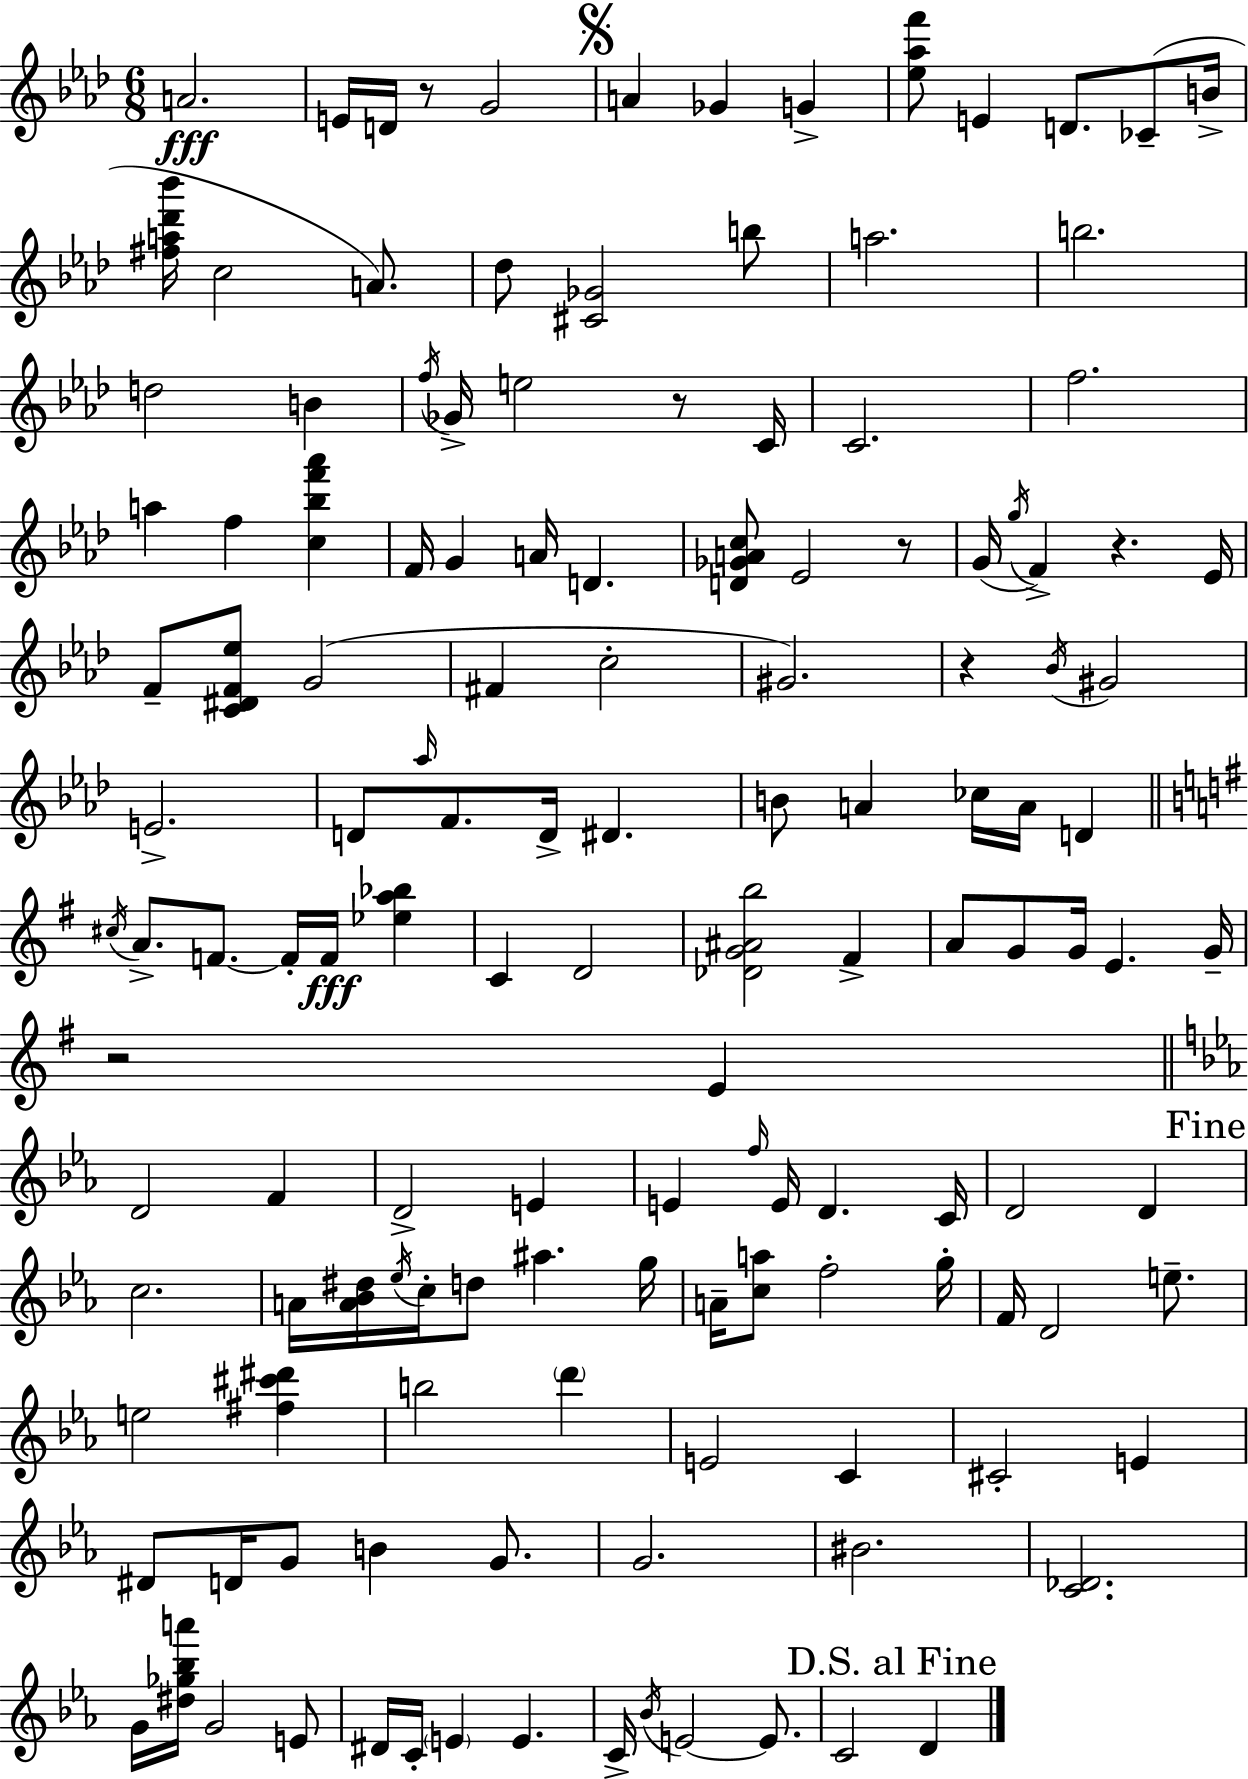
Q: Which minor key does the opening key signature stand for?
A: F minor